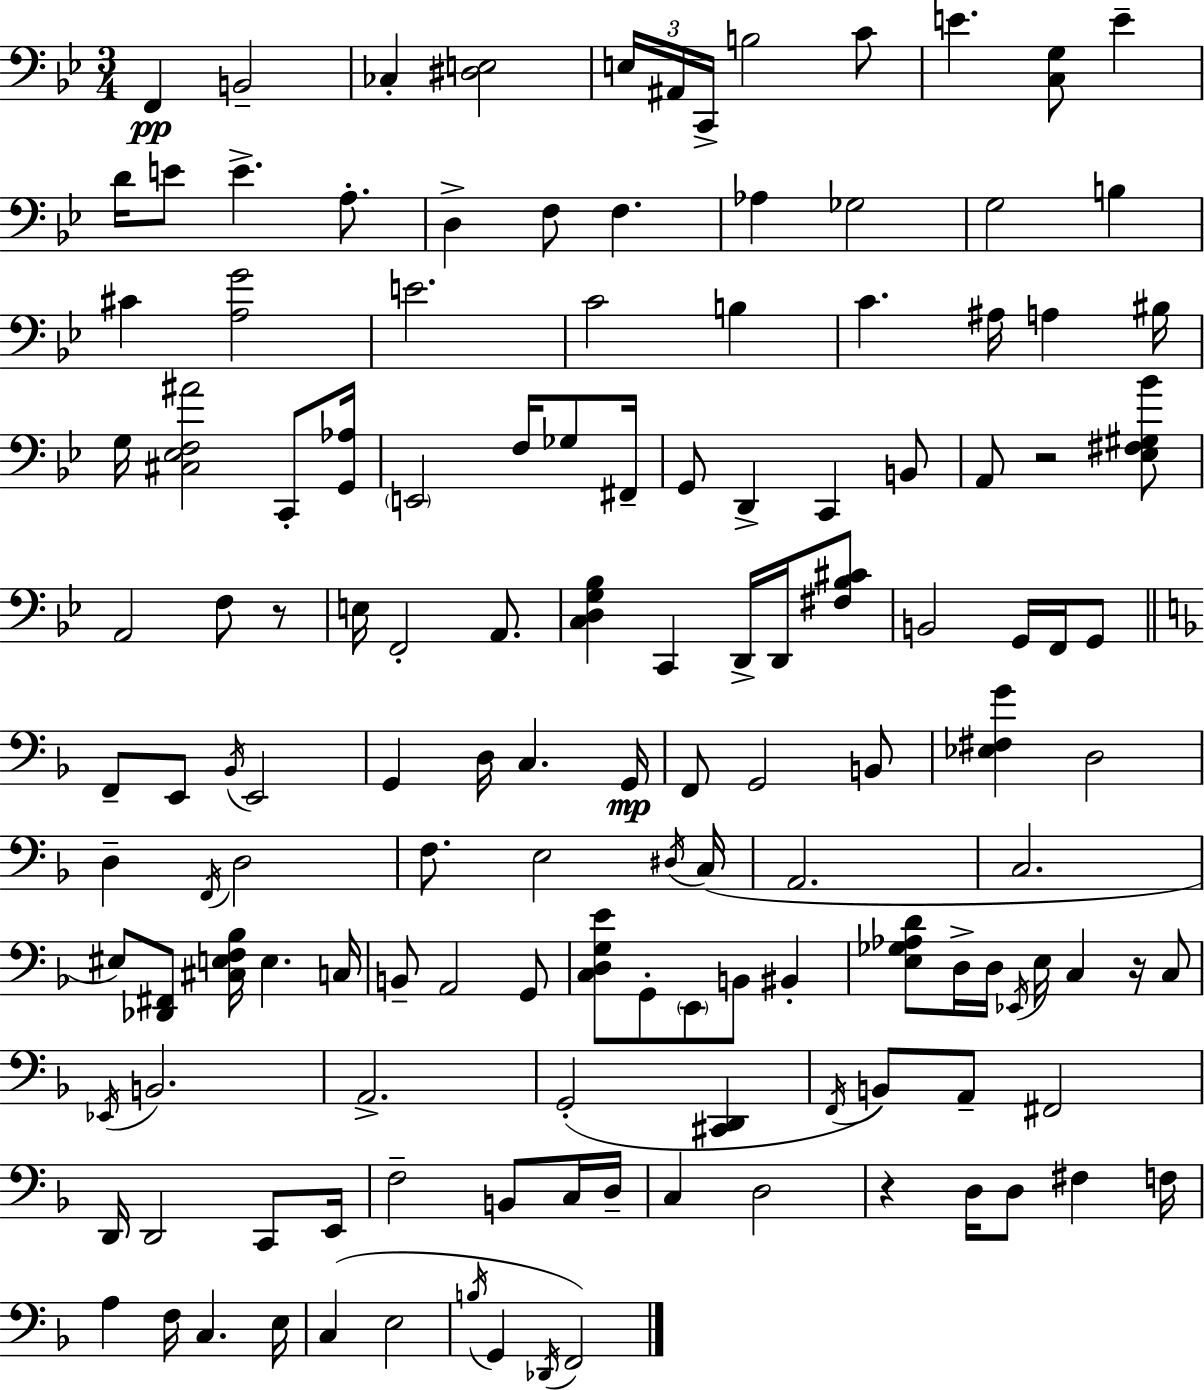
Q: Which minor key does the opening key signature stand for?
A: G minor